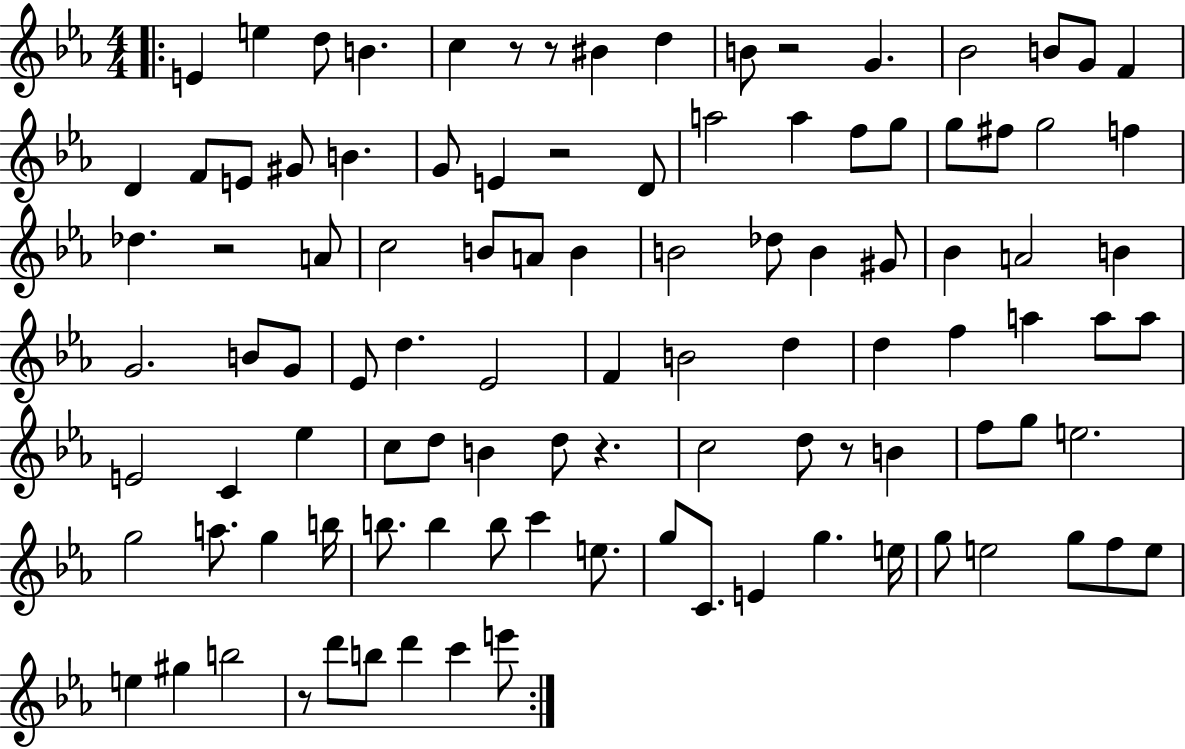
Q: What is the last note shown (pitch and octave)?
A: E6